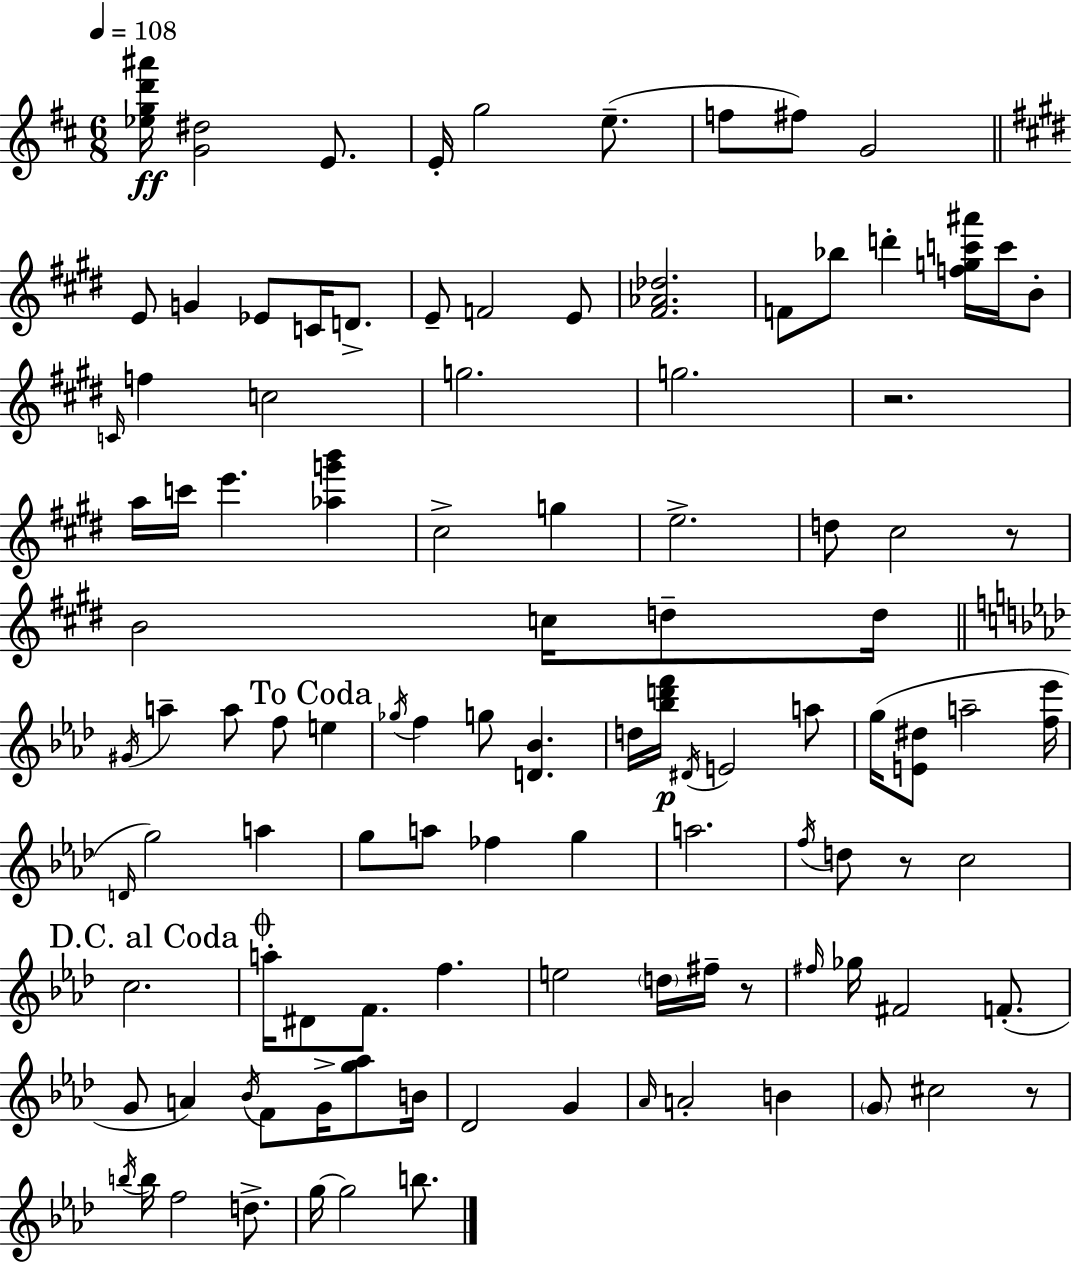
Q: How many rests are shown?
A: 5